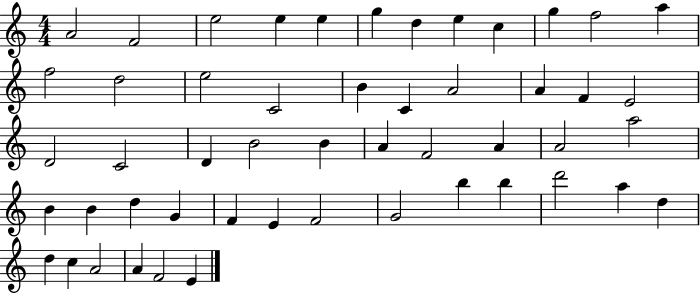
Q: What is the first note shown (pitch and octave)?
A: A4